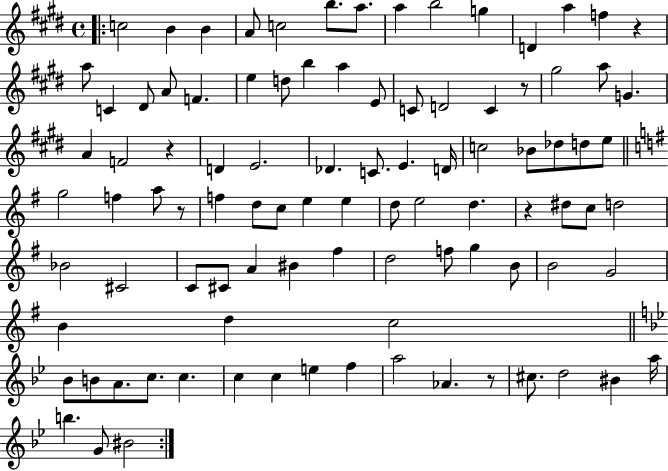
{
  \clef treble
  \time 4/4
  \defaultTimeSignature
  \key e \major
  \repeat volta 2 { \bar ".|:" c''2 b'4 b'4 | a'8 c''2 b''8. a''8. | a''4 b''2 g''4 | d'4 a''4 f''4 r4 | \break a''8 c'4 dis'8 a'8 f'4. | e''4 d''8 b''4 a''4 e'8 | c'8 d'2 c'4 r8 | gis''2 a''8 g'4. | \break a'4 f'2 r4 | d'4 e'2. | des'4. c'8. e'4. d'16 | c''2 bes'8 des''8 d''8 e''8 | \break \bar "||" \break \key e \minor g''2 f''4 a''8 r8 | f''4 d''8 c''8 e''4 e''4 | d''8 e''2 d''4. | r4 dis''8 c''8 d''2 | \break bes'2 cis'2 | c'8 cis'8 a'4 bis'4 fis''4 | d''2 f''8 g''4 b'8 | b'2 g'2 | \break b'4 d''4 c''2 | \bar "||" \break \key g \minor bes'8 b'8 a'8. c''8. c''4. | c''4 c''4 e''4 f''4 | a''2 aes'4. r8 | cis''8. d''2 bis'4 a''16 | \break b''4. g'8 bis'2 | }
}